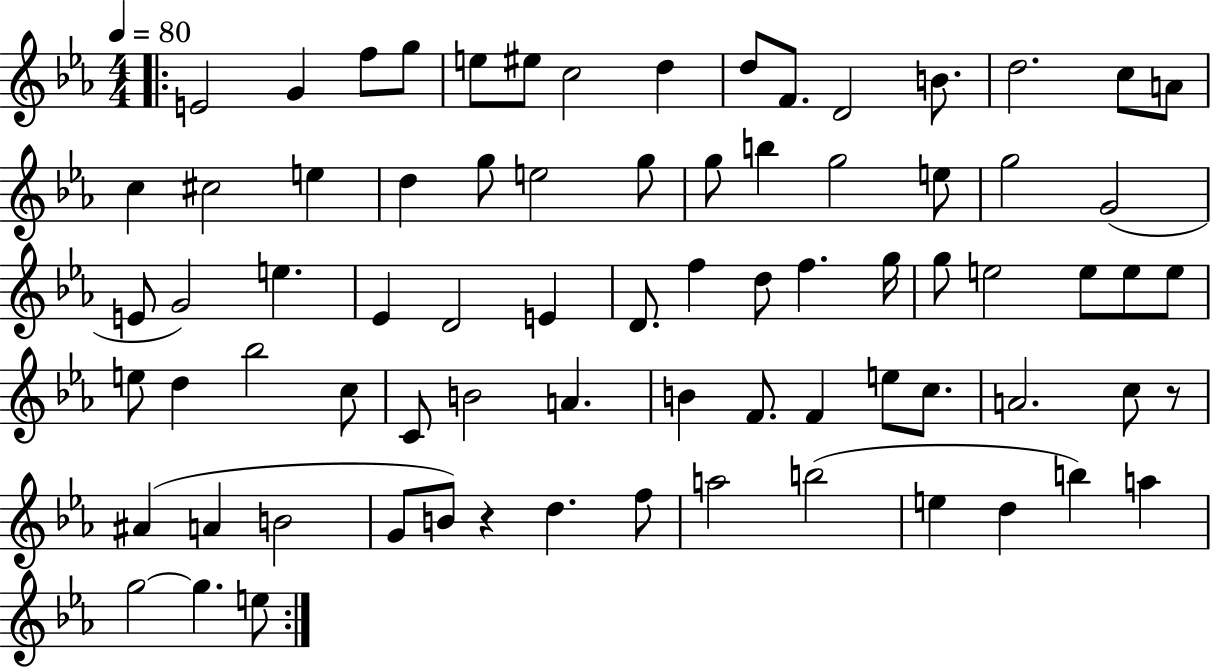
{
  \clef treble
  \numericTimeSignature
  \time 4/4
  \key ees \major
  \tempo 4 = 80
  \repeat volta 2 { \bar ".|:" e'2 g'4 f''8 g''8 | e''8 eis''8 c''2 d''4 | d''8 f'8. d'2 b'8. | d''2. c''8 a'8 | \break c''4 cis''2 e''4 | d''4 g''8 e''2 g''8 | g''8 b''4 g''2 e''8 | g''2 g'2( | \break e'8 g'2) e''4. | ees'4 d'2 e'4 | d'8. f''4 d''8 f''4. g''16 | g''8 e''2 e''8 e''8 e''8 | \break e''8 d''4 bes''2 c''8 | c'8 b'2 a'4. | b'4 f'8. f'4 e''8 c''8. | a'2. c''8 r8 | \break ais'4( a'4 b'2 | g'8 b'8) r4 d''4. f''8 | a''2 b''2( | e''4 d''4 b''4) a''4 | \break g''2~ g''4. e''8 | }
}